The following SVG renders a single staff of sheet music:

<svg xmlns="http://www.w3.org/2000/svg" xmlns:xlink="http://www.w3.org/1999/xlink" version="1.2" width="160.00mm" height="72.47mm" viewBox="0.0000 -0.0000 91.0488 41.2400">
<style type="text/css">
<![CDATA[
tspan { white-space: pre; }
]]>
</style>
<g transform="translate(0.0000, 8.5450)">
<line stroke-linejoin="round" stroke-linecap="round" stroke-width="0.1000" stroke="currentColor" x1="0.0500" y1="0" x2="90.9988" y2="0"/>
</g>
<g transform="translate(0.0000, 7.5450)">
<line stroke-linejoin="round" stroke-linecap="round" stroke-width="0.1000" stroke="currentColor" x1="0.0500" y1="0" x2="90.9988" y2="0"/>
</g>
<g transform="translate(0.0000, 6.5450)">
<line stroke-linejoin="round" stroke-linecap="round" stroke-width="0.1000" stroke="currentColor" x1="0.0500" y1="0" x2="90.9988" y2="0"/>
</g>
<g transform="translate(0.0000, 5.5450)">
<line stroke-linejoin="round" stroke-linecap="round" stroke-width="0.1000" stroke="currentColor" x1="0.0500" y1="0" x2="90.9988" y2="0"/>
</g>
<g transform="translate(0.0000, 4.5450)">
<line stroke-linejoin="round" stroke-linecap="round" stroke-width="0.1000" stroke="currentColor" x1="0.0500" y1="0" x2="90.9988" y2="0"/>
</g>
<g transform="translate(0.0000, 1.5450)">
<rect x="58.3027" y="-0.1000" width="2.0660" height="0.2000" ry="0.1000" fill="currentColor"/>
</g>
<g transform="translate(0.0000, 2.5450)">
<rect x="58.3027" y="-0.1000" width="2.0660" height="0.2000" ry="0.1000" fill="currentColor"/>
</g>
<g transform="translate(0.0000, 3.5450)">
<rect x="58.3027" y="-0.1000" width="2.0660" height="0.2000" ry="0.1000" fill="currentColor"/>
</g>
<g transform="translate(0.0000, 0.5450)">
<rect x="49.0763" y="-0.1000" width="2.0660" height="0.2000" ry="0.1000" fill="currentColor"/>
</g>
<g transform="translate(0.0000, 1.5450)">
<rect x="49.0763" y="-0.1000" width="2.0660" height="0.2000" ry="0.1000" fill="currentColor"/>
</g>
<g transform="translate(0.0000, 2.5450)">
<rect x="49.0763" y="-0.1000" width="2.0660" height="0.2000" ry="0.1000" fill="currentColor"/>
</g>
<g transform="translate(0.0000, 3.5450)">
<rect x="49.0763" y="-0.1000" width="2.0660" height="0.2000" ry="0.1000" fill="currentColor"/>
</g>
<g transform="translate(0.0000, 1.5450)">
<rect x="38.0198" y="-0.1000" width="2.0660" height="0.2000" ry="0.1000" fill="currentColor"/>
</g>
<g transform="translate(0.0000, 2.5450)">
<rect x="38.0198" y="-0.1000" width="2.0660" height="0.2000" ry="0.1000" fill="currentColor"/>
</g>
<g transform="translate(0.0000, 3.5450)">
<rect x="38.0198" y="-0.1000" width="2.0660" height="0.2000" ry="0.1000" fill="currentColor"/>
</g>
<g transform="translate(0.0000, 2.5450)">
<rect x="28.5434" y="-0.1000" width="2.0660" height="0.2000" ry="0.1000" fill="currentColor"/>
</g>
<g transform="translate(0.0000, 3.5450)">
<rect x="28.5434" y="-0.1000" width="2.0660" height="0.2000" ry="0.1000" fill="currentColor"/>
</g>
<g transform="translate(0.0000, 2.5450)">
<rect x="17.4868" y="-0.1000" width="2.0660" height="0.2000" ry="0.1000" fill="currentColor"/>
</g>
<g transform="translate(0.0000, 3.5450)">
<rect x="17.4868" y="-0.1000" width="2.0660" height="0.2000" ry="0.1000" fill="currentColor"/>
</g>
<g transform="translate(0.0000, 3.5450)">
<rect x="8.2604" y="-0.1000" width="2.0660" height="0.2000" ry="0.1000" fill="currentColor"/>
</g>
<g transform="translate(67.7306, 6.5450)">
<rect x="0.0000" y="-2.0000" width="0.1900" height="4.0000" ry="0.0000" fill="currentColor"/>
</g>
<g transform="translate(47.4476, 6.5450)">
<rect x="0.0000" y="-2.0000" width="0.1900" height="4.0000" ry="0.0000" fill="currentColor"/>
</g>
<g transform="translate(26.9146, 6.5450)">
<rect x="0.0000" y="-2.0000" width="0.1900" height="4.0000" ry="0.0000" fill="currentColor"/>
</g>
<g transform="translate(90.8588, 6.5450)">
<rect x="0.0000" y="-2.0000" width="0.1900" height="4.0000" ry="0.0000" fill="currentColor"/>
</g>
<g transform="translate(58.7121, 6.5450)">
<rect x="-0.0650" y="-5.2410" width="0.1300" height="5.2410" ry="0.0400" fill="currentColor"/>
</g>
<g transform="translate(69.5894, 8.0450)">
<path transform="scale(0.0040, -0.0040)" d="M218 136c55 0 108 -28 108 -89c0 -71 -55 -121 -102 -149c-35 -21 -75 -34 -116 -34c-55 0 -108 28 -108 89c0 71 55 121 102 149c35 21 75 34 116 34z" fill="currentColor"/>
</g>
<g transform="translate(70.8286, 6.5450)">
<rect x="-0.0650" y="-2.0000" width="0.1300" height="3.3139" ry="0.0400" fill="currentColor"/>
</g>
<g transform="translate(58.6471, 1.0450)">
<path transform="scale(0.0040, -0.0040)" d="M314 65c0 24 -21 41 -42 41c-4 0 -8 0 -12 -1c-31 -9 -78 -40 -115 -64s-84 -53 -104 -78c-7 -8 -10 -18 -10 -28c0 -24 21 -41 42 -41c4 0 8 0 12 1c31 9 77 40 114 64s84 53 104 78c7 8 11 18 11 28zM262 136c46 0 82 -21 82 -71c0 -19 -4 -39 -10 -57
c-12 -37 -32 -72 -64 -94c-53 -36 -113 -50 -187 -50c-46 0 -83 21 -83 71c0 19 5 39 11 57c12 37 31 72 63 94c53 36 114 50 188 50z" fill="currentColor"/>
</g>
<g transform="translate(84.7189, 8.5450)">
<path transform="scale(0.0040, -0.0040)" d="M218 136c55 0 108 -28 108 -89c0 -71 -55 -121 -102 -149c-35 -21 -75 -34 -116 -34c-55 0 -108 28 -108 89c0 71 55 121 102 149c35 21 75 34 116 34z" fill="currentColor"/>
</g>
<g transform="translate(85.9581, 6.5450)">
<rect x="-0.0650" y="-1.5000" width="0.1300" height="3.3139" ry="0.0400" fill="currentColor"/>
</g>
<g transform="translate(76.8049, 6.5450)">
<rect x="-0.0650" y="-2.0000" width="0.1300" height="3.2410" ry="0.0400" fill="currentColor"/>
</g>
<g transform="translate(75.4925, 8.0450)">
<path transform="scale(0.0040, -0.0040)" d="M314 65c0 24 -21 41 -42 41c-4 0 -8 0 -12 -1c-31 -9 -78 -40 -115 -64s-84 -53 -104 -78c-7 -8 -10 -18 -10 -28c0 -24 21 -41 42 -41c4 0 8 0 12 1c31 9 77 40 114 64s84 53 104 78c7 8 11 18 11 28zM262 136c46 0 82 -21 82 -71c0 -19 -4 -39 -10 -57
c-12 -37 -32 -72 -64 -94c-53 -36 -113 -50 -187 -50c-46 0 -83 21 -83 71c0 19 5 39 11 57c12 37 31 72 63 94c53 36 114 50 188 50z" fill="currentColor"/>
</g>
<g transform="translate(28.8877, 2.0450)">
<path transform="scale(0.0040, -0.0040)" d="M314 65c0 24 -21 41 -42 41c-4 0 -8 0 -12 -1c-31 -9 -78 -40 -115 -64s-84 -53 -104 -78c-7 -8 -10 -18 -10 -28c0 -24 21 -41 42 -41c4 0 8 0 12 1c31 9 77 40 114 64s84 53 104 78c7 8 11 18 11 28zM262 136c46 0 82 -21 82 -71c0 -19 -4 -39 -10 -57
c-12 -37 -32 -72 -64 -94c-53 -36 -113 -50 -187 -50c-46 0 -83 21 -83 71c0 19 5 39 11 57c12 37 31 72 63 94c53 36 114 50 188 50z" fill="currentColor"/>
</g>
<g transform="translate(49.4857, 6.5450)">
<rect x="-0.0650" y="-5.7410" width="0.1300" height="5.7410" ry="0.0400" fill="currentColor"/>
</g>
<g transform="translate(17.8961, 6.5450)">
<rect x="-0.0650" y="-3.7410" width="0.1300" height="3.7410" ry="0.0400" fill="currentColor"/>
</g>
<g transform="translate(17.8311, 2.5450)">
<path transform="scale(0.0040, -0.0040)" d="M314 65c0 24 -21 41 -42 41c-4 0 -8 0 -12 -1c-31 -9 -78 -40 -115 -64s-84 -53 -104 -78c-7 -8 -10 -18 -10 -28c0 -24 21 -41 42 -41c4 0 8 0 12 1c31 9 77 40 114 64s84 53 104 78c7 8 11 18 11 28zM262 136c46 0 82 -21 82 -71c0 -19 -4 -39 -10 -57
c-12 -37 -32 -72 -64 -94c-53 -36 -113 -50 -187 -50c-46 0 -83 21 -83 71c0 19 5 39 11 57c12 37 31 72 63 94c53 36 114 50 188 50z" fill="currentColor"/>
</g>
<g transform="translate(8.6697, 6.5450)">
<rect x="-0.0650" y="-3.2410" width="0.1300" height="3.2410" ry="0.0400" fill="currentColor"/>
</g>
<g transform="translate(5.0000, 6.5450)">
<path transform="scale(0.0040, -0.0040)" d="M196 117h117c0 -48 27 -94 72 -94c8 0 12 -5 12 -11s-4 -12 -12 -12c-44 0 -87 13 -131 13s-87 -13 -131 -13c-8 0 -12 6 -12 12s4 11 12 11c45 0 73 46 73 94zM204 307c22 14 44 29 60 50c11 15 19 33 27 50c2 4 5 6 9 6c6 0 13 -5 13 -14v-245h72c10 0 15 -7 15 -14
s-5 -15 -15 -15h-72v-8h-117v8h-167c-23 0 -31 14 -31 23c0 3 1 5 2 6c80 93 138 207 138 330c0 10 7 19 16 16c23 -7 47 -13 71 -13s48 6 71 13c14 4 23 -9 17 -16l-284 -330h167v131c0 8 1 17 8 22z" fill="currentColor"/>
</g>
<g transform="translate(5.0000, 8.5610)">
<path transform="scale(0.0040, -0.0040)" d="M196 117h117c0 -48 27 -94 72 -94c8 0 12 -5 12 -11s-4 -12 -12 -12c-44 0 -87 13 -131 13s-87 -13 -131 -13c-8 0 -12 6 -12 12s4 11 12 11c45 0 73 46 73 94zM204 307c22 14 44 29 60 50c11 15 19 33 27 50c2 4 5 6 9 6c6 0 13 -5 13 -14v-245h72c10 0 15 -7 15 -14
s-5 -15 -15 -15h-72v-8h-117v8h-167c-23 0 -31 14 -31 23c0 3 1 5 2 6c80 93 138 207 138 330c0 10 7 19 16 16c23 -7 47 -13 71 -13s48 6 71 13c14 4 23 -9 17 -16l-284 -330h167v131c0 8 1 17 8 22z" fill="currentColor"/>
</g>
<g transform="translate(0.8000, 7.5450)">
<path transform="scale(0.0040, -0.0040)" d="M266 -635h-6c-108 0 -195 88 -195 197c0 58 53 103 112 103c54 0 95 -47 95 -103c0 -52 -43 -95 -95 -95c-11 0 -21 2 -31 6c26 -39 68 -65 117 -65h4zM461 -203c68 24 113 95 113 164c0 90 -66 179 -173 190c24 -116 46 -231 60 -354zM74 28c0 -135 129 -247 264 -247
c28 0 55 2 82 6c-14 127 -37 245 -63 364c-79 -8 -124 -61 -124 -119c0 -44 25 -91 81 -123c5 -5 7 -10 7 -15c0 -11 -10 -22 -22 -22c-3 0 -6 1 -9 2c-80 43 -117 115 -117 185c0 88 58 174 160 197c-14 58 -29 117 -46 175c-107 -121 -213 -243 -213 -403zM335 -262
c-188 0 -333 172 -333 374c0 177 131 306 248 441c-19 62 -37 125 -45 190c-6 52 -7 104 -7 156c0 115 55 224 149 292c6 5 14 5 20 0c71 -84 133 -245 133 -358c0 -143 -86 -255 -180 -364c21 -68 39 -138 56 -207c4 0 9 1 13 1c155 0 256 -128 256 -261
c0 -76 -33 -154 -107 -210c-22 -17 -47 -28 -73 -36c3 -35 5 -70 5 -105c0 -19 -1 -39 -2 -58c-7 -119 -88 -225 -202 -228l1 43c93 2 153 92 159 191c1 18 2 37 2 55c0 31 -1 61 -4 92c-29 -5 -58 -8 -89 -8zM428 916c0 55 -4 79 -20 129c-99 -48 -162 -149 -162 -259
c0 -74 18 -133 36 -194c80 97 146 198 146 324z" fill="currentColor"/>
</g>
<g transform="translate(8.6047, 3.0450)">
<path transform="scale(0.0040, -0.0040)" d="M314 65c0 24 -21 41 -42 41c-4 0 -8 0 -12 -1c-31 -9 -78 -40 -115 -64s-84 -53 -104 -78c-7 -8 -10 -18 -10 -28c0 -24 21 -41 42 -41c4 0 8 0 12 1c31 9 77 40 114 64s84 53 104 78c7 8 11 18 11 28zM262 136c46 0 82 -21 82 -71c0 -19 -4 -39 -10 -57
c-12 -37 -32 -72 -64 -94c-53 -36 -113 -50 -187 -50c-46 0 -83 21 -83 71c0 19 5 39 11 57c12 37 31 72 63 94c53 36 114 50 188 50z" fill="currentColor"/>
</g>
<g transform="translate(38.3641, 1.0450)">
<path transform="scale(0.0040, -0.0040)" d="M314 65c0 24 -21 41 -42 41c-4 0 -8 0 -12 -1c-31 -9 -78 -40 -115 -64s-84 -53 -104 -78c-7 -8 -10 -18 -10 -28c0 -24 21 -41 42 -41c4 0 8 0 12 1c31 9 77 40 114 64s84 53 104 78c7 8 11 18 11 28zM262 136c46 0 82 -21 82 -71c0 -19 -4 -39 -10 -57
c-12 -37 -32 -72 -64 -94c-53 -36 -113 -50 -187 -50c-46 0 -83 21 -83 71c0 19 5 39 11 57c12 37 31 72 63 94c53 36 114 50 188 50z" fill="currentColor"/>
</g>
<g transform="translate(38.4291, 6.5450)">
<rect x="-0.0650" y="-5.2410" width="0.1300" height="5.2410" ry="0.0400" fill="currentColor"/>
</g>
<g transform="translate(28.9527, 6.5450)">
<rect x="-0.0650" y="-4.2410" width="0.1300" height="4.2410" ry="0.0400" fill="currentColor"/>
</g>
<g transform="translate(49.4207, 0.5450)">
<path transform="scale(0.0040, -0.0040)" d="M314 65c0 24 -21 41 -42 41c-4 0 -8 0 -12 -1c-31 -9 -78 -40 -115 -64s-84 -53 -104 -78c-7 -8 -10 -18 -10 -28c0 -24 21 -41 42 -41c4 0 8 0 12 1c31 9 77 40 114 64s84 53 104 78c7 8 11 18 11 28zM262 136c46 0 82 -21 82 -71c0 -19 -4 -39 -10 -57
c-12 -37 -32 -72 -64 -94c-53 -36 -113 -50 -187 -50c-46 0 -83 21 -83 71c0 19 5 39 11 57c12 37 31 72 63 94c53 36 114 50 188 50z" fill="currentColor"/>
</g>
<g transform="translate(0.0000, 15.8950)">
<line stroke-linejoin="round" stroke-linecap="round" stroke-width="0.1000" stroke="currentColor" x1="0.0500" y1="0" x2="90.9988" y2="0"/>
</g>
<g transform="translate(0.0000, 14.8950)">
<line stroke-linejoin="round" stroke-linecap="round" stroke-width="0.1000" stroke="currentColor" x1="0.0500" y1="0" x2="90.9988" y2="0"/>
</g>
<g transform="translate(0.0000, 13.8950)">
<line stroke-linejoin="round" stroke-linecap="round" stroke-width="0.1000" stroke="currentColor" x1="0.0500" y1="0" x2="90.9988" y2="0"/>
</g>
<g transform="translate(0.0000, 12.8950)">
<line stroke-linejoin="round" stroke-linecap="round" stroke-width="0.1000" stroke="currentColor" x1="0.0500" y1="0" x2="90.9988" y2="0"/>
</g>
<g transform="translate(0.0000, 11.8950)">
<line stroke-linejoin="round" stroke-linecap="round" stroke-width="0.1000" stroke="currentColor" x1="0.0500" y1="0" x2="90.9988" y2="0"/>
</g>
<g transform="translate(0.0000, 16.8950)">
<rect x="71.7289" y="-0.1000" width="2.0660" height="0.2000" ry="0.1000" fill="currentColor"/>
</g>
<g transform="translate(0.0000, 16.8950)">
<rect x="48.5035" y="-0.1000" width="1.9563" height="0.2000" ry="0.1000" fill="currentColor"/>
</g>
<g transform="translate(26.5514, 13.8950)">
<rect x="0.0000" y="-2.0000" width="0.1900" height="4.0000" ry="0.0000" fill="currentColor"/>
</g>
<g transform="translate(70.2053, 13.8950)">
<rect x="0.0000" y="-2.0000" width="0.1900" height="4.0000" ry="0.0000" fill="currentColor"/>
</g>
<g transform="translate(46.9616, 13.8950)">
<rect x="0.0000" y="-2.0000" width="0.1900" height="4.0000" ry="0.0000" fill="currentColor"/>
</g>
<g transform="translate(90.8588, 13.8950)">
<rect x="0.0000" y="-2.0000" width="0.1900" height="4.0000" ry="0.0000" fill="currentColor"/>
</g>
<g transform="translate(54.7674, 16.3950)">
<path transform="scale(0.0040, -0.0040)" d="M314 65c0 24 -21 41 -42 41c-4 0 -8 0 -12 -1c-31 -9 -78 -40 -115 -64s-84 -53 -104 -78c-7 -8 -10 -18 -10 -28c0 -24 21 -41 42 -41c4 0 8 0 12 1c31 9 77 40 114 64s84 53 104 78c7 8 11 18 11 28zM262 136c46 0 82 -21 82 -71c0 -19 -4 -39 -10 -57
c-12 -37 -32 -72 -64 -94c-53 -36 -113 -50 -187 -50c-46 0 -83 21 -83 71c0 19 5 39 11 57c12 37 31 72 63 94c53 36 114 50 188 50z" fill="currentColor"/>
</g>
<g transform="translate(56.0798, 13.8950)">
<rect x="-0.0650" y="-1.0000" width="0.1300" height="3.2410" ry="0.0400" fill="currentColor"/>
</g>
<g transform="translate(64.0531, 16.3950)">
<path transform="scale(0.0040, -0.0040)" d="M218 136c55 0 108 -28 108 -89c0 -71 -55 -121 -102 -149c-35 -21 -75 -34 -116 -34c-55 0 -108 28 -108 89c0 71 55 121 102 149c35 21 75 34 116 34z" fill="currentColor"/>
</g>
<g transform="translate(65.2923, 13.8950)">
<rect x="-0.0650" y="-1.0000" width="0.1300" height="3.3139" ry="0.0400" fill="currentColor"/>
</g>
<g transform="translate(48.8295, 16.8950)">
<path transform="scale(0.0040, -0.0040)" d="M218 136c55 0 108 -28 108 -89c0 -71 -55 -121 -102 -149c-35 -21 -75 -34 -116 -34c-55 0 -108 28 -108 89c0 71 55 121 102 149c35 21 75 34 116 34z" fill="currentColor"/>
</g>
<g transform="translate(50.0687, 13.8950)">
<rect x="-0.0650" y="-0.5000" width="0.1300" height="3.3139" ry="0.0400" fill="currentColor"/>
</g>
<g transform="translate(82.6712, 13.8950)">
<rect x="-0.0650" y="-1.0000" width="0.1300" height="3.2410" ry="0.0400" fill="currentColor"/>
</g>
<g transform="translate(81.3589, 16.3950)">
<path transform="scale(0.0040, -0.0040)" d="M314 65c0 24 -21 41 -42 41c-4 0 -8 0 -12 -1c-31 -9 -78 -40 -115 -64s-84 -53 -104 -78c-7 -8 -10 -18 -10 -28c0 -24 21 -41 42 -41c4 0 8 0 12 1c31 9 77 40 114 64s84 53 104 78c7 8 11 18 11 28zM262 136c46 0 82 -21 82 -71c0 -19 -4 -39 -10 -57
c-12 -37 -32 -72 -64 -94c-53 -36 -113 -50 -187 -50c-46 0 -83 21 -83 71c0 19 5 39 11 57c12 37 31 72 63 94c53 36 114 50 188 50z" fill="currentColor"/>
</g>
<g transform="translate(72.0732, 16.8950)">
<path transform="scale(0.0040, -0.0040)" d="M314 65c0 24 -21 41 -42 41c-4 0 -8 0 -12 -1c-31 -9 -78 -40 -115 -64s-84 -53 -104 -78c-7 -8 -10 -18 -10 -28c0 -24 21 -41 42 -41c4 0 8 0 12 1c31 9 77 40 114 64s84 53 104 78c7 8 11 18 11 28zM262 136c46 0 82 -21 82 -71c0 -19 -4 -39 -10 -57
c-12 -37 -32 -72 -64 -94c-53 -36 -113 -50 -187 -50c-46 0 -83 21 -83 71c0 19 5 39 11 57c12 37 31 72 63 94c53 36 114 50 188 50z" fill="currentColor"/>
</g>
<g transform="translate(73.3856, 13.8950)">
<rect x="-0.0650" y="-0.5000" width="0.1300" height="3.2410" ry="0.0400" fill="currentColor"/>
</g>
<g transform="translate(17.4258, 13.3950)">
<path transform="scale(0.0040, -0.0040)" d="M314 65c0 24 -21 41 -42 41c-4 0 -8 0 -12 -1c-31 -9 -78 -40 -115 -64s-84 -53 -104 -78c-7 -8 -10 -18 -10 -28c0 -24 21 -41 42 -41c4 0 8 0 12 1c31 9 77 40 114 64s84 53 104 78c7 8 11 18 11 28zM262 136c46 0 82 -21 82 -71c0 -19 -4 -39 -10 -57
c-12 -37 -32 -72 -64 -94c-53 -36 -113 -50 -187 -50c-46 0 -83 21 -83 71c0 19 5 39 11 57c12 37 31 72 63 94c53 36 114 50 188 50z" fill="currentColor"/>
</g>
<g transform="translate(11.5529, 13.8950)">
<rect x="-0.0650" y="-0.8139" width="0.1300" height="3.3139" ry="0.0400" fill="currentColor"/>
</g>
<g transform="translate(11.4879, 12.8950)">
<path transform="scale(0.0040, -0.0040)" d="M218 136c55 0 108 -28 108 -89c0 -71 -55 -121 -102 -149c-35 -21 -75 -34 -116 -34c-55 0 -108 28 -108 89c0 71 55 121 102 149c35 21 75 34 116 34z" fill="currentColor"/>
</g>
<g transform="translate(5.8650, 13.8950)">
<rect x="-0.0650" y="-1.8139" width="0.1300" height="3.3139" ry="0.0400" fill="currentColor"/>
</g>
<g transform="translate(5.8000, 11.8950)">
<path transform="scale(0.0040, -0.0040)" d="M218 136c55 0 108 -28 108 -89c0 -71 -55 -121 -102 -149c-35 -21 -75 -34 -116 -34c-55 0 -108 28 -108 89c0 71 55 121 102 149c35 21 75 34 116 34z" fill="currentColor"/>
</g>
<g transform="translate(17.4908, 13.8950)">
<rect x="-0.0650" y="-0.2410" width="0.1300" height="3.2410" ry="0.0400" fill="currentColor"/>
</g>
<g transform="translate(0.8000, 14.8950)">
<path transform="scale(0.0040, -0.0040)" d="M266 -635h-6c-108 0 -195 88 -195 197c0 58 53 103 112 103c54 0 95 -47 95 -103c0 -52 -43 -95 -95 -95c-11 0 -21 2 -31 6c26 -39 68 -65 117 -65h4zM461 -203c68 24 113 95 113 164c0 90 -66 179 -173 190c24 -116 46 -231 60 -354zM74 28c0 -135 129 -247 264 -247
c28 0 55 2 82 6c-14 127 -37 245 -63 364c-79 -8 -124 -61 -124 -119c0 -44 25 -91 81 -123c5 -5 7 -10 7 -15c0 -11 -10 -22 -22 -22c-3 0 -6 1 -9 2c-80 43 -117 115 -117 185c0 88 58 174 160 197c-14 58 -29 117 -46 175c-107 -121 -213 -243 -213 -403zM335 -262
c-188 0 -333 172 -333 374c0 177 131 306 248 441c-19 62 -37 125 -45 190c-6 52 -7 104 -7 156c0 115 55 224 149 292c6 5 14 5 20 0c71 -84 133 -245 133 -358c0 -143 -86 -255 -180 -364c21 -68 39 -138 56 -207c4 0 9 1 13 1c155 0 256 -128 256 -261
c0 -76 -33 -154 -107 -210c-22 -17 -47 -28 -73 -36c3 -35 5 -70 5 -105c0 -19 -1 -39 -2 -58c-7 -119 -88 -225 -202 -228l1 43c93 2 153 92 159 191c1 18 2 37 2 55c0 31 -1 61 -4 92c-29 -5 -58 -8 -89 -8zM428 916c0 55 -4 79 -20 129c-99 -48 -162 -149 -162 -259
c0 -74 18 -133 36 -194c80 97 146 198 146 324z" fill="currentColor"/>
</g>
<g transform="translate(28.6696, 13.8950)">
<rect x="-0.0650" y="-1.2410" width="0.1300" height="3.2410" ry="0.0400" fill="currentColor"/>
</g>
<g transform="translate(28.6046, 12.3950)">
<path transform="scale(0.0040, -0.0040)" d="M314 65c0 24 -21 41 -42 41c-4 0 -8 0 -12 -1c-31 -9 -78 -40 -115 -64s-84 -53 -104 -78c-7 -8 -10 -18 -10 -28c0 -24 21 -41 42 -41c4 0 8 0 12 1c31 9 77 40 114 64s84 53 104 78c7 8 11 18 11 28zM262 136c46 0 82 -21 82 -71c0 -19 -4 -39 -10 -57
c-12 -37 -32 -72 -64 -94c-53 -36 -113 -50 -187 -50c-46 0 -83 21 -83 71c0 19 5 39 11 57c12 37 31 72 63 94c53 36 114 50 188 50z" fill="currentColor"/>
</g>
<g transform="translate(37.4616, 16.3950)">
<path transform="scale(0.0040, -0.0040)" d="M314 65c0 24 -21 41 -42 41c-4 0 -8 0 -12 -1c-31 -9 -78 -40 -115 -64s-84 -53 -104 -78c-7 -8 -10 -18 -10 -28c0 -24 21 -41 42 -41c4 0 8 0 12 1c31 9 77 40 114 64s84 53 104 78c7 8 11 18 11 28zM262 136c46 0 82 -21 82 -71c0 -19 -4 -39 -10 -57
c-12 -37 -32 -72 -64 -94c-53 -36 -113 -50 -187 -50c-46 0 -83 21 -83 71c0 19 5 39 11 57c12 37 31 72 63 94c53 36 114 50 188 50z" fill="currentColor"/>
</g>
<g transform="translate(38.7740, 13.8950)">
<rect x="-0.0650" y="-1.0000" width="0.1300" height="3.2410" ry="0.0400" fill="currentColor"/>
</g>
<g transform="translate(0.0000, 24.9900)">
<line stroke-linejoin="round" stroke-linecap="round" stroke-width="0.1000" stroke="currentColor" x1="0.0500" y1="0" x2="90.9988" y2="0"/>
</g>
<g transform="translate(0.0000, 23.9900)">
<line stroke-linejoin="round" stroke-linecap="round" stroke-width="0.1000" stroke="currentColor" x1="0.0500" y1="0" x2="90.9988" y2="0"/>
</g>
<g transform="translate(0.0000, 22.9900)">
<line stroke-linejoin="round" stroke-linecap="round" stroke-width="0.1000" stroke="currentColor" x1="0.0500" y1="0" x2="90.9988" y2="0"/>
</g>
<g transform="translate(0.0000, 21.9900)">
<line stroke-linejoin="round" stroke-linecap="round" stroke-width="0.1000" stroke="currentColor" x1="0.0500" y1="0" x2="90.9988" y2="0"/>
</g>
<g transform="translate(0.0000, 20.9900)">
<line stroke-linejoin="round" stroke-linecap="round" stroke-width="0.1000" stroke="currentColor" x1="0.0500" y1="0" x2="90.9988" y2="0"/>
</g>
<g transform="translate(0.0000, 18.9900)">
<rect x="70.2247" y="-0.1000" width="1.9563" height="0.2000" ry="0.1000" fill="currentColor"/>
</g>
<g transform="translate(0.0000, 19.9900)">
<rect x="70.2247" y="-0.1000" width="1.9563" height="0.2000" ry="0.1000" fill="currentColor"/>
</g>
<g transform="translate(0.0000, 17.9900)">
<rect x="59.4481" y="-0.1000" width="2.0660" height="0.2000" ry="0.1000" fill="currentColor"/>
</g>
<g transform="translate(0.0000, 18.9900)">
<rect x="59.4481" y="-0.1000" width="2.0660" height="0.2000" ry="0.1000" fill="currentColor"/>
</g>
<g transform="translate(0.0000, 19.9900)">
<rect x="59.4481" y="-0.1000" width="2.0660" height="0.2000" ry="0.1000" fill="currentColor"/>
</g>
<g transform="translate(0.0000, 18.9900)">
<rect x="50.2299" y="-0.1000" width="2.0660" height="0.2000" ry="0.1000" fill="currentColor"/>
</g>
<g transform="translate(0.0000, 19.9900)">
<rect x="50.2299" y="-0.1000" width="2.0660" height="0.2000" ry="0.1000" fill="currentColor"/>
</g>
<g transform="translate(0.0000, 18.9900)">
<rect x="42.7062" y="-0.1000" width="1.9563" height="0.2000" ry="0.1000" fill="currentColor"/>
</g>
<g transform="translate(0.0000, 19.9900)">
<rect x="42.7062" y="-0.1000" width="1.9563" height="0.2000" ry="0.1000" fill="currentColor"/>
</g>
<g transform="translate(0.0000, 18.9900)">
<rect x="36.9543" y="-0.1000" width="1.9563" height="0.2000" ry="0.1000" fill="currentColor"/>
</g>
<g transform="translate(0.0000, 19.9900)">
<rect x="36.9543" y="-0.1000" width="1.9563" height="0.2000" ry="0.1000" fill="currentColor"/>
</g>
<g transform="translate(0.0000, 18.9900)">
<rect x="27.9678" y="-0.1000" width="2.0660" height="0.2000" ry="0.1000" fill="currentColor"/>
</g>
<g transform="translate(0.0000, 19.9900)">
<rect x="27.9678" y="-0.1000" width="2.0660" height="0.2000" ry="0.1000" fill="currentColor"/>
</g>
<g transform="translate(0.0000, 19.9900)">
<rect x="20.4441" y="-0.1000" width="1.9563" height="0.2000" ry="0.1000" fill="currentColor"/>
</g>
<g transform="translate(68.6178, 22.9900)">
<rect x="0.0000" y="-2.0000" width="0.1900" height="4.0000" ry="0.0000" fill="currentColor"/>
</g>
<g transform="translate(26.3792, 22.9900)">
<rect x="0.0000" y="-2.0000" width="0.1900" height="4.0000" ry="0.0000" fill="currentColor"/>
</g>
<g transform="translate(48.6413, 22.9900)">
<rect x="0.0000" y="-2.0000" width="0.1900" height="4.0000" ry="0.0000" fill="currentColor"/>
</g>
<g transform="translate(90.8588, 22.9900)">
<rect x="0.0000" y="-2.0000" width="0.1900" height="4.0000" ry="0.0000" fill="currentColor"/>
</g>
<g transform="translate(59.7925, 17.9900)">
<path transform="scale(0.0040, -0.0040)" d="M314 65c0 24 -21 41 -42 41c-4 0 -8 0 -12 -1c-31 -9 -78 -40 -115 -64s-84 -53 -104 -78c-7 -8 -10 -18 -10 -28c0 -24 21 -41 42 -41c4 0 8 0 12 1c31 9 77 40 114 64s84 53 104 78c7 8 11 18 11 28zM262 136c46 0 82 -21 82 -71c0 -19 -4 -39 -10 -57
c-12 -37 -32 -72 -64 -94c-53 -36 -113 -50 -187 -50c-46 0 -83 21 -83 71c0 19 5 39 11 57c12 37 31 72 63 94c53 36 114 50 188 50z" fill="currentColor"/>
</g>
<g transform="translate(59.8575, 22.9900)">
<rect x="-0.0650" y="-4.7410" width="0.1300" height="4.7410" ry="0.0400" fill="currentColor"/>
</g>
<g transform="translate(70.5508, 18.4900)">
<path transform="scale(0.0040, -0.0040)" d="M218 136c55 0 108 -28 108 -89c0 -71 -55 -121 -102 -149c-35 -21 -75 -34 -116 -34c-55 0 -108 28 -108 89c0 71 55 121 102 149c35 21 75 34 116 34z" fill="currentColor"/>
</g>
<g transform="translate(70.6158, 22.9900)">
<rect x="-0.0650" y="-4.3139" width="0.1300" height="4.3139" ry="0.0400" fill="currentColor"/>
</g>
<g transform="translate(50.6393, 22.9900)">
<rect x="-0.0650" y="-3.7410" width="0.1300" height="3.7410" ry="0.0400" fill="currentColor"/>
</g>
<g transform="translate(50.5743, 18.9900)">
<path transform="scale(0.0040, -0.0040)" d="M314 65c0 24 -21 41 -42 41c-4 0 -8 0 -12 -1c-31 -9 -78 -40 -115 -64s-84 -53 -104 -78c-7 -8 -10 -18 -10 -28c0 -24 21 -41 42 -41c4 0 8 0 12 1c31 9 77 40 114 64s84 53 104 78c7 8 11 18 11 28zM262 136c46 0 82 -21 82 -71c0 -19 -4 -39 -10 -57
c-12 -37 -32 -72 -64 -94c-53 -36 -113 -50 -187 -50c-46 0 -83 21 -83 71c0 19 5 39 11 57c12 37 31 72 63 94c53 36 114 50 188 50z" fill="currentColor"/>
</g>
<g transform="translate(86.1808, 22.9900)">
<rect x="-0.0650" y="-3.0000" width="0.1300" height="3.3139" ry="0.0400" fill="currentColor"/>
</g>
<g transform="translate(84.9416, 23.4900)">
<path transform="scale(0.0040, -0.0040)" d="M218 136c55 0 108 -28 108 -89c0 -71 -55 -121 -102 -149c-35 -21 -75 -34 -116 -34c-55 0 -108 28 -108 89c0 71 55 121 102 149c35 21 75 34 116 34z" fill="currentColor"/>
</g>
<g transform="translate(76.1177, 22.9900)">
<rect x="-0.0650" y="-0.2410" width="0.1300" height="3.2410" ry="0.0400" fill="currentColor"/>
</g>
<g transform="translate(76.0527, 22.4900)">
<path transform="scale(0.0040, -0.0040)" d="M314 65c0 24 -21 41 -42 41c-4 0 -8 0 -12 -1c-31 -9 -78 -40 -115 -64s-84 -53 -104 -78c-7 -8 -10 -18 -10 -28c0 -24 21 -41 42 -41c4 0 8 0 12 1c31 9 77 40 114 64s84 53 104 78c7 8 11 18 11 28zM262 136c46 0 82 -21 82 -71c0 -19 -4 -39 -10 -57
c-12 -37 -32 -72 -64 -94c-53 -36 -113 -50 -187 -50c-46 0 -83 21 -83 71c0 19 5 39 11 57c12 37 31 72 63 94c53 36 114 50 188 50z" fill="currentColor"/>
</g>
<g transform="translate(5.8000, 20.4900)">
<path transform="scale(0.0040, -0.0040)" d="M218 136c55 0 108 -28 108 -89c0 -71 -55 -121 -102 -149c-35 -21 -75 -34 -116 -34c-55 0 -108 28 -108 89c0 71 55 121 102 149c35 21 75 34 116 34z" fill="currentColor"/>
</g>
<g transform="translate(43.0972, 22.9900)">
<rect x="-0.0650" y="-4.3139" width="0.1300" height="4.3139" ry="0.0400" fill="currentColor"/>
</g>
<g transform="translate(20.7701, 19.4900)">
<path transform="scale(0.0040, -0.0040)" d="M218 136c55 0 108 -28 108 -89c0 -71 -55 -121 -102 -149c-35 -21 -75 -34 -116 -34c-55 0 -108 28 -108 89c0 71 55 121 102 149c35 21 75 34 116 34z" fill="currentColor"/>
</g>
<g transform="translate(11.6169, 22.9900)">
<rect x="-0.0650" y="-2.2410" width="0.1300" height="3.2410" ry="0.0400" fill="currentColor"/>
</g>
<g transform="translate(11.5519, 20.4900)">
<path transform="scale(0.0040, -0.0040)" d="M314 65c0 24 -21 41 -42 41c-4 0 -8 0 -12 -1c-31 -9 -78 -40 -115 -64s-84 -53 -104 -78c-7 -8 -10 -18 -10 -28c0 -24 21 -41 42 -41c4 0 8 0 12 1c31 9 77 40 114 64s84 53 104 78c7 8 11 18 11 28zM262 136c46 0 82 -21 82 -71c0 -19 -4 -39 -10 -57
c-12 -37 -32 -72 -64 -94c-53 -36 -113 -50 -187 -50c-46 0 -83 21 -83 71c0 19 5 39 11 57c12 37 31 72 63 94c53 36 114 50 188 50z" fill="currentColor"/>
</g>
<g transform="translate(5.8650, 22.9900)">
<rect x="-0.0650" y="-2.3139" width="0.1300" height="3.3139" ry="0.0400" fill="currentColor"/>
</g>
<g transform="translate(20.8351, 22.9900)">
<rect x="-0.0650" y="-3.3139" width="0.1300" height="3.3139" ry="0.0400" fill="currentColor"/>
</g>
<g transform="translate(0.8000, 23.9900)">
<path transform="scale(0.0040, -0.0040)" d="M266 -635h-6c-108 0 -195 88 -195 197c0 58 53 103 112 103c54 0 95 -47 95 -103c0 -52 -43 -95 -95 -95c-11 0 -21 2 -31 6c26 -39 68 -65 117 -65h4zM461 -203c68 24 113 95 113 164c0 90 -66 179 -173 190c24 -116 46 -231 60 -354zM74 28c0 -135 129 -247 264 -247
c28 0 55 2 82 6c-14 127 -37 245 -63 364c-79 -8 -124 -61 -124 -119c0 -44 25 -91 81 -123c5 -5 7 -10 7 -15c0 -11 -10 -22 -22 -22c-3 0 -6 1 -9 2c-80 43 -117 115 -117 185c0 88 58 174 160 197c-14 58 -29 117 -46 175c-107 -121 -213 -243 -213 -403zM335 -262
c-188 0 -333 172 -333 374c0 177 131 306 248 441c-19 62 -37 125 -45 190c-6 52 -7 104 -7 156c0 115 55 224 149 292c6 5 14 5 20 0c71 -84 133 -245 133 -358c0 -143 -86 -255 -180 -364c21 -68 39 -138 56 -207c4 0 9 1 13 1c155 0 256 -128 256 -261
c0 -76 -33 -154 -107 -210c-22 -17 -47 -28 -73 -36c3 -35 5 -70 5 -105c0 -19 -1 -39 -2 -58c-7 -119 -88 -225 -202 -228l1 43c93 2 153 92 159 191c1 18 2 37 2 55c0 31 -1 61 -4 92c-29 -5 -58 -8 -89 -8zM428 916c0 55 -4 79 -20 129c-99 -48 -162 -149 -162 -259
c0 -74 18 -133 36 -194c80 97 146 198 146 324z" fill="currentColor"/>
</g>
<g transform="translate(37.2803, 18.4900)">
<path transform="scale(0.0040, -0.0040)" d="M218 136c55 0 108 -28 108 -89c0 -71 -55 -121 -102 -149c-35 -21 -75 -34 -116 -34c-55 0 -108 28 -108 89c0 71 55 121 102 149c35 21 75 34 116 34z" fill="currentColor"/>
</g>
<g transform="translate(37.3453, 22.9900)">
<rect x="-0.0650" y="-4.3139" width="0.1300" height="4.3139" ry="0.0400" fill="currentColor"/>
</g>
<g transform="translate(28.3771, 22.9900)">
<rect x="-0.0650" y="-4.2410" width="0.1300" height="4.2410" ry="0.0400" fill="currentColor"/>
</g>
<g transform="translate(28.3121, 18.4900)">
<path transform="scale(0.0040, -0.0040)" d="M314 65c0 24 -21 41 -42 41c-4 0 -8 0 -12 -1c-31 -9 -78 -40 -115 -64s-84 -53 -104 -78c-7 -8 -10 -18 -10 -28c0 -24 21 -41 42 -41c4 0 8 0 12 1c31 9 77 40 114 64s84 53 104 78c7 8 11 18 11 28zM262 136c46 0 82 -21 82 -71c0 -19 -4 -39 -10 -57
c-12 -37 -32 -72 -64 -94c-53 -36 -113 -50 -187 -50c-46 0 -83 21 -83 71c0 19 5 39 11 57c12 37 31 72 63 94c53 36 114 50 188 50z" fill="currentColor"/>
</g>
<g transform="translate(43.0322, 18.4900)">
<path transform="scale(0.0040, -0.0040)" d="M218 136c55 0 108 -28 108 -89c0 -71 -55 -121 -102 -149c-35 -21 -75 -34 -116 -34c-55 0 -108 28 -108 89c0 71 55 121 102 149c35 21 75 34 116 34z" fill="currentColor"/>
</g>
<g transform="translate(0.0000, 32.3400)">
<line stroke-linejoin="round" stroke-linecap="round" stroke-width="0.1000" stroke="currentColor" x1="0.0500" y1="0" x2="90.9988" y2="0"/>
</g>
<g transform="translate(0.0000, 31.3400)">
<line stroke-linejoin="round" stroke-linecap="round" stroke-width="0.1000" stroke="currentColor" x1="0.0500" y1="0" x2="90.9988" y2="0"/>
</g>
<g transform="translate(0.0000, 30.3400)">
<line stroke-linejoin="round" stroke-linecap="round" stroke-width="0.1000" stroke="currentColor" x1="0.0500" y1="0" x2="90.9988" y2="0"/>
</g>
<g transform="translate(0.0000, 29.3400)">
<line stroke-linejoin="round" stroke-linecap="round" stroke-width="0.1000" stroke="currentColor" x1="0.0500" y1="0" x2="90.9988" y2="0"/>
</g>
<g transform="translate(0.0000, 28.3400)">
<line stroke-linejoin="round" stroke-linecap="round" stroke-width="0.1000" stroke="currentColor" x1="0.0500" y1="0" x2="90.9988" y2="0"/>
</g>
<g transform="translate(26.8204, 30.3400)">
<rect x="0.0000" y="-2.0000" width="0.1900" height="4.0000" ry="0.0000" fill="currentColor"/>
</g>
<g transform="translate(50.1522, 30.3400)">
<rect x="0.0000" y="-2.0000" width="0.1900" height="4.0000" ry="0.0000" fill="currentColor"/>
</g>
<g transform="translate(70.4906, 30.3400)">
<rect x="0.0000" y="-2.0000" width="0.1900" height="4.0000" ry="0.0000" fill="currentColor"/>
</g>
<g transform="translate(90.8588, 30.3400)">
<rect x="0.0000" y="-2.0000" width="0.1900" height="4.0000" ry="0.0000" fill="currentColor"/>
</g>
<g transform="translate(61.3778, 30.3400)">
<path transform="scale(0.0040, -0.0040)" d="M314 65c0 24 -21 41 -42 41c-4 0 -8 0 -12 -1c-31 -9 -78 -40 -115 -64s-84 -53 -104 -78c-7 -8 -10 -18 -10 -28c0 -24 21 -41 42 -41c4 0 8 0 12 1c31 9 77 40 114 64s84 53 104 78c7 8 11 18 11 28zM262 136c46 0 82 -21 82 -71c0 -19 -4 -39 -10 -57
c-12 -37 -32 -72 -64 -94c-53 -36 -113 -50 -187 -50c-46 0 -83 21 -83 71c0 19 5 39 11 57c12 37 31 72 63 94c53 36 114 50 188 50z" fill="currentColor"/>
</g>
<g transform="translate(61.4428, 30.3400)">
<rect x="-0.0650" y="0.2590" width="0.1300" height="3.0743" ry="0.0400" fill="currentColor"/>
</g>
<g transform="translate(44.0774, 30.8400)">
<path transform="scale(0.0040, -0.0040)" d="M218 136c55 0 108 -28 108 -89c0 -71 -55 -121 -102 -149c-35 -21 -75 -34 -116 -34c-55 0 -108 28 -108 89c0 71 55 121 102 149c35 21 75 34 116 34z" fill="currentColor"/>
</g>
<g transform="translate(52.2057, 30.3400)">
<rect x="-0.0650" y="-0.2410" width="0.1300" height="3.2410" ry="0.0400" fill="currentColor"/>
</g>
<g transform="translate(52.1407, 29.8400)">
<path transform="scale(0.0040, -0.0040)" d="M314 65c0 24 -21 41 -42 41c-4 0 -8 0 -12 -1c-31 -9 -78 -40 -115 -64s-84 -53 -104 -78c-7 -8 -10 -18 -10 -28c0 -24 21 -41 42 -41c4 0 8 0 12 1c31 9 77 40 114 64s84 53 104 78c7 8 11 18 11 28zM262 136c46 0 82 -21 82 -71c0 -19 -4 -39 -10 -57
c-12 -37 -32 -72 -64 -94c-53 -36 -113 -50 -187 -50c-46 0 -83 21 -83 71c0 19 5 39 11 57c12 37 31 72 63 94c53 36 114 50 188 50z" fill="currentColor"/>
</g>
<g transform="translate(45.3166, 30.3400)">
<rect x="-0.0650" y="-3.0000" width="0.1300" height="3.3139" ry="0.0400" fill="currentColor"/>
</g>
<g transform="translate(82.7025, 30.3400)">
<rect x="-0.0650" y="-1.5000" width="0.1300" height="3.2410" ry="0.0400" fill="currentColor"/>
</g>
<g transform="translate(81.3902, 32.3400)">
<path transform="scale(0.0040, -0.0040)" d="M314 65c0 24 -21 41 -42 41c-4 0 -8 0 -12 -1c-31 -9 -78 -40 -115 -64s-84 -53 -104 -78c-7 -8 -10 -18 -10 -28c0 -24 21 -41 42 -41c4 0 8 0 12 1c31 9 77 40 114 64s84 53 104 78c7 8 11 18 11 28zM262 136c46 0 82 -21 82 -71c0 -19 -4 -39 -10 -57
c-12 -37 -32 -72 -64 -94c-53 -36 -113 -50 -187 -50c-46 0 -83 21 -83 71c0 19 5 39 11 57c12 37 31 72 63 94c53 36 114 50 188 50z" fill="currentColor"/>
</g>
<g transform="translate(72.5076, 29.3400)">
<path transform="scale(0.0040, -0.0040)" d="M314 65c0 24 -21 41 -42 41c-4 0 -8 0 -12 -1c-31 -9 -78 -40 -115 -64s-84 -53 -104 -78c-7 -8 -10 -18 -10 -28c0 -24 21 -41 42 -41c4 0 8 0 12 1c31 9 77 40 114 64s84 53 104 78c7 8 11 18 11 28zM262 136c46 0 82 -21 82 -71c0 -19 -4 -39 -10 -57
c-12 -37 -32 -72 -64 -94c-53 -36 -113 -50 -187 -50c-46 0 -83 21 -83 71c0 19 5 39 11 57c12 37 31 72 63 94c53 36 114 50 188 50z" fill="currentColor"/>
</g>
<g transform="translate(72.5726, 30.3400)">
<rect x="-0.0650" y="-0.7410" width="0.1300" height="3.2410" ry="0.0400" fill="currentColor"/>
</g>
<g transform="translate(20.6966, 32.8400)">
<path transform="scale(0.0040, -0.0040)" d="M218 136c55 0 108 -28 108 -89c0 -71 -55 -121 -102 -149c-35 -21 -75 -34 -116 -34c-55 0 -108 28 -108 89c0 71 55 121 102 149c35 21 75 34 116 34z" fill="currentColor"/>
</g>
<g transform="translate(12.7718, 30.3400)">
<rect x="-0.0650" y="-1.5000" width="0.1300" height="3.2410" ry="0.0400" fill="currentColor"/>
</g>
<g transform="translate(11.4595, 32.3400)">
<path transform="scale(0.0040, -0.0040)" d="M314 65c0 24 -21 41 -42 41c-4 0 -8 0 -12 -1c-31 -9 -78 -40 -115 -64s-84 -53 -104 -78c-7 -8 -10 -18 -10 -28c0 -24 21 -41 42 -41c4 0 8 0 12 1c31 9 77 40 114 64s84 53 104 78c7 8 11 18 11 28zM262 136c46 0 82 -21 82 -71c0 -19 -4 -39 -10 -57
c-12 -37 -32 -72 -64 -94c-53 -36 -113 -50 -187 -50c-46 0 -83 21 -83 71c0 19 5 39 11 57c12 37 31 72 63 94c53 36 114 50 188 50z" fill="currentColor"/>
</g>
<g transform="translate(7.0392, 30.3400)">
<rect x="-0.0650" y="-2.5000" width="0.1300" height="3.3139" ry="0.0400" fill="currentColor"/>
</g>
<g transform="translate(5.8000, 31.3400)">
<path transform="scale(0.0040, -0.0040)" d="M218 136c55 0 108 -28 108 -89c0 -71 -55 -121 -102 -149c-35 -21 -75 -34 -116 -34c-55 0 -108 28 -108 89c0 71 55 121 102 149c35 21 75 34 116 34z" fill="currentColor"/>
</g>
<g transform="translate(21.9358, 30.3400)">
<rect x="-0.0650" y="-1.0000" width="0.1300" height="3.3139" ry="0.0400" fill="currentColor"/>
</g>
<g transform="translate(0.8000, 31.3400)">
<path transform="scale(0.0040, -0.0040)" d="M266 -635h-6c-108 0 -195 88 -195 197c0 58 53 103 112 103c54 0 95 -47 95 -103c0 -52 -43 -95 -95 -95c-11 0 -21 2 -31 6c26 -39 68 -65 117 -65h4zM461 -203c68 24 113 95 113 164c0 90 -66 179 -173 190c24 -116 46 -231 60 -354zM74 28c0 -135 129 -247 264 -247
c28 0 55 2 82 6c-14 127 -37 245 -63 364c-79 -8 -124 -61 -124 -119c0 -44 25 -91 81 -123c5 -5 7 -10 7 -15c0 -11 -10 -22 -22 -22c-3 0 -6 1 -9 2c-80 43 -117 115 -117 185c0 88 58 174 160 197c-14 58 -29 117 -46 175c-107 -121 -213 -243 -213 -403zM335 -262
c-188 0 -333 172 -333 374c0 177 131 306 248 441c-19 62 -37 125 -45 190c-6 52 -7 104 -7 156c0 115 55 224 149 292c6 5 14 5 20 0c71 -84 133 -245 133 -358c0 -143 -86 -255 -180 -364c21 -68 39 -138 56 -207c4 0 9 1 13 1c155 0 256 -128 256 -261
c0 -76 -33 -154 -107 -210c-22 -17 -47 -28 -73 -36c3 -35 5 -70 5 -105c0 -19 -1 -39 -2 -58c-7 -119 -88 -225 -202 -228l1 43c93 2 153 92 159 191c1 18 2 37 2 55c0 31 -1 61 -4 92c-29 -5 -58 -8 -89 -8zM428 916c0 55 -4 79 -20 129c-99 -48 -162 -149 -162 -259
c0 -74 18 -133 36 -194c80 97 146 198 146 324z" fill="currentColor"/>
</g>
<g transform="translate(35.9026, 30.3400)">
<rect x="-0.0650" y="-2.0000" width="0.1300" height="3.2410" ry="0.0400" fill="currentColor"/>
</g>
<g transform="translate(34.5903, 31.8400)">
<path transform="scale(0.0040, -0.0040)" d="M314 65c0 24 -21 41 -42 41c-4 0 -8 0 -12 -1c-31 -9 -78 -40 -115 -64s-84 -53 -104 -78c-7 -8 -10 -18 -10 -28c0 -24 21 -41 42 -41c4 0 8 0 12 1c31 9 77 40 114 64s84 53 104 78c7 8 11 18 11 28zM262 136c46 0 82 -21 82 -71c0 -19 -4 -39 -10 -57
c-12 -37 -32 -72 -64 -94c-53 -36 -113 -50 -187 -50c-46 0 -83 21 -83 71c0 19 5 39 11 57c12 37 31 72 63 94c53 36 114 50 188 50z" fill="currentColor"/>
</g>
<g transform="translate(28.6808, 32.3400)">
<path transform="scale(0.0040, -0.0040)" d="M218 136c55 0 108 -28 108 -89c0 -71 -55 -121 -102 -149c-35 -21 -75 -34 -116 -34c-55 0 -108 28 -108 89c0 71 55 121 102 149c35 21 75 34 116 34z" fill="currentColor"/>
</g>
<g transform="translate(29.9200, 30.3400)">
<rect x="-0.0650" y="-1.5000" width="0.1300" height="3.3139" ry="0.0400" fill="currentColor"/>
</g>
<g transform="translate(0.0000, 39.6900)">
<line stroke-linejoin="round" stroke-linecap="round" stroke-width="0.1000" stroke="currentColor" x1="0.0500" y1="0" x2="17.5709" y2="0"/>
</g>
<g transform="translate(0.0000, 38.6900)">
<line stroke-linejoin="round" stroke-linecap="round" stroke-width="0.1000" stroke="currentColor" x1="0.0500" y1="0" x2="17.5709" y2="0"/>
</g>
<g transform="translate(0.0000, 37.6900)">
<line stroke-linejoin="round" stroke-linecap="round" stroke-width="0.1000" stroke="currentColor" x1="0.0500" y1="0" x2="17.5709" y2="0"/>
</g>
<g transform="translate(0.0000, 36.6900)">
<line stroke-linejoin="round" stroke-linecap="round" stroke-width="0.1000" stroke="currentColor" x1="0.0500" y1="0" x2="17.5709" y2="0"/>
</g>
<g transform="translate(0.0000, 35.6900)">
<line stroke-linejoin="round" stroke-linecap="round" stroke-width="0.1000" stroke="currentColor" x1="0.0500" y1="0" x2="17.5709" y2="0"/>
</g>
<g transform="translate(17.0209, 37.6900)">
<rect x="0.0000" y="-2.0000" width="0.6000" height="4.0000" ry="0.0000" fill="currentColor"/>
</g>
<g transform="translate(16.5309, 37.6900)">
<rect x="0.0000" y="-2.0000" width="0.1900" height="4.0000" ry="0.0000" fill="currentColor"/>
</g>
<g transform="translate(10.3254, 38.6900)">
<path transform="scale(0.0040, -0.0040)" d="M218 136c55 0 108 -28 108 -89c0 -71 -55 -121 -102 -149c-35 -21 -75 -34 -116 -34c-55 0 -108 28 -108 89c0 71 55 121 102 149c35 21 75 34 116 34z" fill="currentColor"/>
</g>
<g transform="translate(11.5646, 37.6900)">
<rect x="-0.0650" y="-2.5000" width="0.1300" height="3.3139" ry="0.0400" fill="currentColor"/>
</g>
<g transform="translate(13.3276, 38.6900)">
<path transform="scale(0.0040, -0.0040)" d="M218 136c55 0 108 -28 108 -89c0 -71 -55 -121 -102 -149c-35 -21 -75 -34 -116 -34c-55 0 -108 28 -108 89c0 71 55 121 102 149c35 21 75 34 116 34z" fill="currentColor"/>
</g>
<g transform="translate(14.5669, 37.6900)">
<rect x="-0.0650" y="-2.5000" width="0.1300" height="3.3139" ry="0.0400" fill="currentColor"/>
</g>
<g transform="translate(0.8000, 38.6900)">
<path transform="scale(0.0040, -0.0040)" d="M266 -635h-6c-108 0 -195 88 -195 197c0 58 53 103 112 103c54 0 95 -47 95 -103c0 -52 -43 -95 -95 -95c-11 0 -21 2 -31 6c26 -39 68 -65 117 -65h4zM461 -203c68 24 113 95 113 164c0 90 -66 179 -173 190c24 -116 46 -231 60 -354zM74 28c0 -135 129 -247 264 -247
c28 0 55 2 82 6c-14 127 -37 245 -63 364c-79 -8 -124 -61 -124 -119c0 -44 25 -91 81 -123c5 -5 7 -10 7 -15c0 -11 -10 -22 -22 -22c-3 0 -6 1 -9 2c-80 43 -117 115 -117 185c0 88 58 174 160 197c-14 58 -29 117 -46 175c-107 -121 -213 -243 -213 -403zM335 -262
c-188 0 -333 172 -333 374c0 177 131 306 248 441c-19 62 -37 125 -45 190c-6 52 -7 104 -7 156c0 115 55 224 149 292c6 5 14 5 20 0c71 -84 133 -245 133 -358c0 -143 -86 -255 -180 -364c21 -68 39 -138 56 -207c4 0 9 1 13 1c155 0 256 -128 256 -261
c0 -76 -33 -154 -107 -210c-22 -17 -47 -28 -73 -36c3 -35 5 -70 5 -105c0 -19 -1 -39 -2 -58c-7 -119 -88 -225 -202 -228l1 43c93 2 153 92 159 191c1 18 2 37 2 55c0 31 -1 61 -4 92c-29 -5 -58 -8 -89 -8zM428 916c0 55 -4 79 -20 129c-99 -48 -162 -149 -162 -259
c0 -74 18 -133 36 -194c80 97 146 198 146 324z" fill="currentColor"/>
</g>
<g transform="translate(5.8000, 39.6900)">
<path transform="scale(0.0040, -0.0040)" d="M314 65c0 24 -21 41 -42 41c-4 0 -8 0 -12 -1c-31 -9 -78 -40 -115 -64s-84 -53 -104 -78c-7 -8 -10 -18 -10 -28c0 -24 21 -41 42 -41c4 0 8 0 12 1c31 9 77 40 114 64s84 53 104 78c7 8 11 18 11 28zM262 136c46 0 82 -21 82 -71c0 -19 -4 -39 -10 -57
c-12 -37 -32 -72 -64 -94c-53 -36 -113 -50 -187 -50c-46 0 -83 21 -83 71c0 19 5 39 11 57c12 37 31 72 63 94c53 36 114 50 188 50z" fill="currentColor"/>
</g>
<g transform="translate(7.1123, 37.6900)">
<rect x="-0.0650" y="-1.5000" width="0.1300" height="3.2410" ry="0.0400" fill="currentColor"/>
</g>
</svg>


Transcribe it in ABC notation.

X:1
T:
M:4/4
L:1/8
K:C
b4 c'4 | d'4 f'4 | g'4 f'4 | F2 F4 E2 |
f2 d2 c4 | e4 D4 | C2 D4 D2 | C4 D4 |
g2 g4 b2 | d'4 d'2 d'2 | c'4 e'4 | d'2 c4 A2 |
G2 E4 D2 | E2 F4 A2 | c4 B4 | d4 E4 |
E4 G2 G2 |]